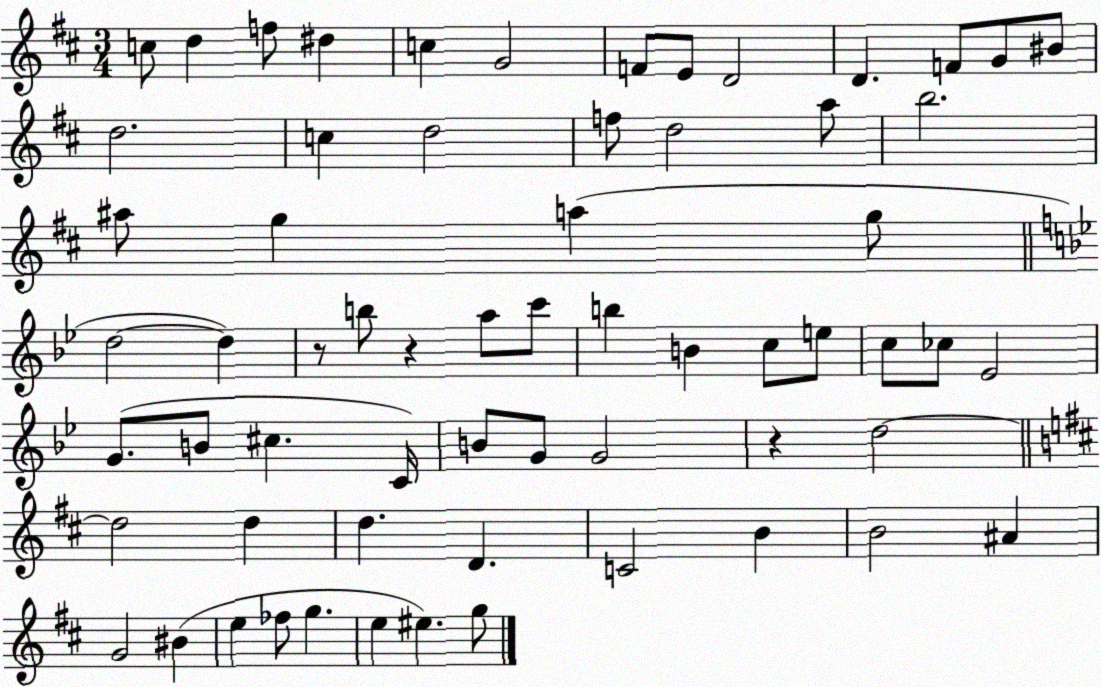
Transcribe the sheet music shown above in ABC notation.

X:1
T:
M:3/4
L:1/8
K:D
=c d2 =f ^d2 | =c2 G4 | =F E D4 | D3 =F G ^B |
d6 | =c2 d4 | =f d4 a | b6 |
^a g2 (=a2 g ||
K:Bb
d4- d2) | z =b z2 a c' | =b2 =B2 c =e | c _c E4 |
(G3/2 =B ^c3 =C/2) | =B G G4 | z2 d4- ||
K:D
d4 d2 | d3 D3 | =C4 B2 | B4 ^A2 |
G4 (^B2 | e2 _f g3 | e2 ^e3) g |]